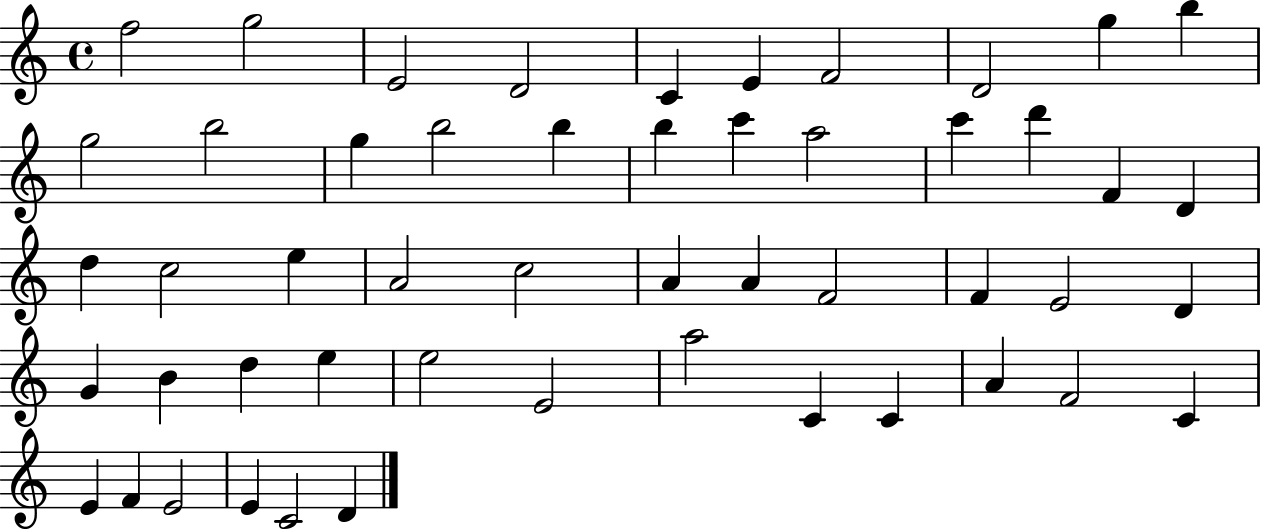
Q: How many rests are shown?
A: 0